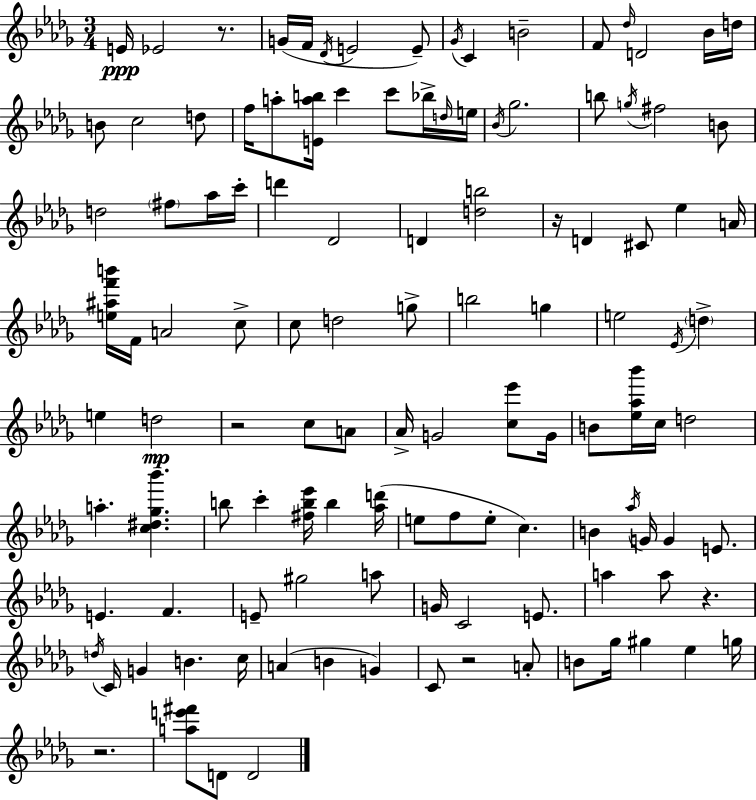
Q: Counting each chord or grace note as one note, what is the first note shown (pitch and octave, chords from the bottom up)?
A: E4